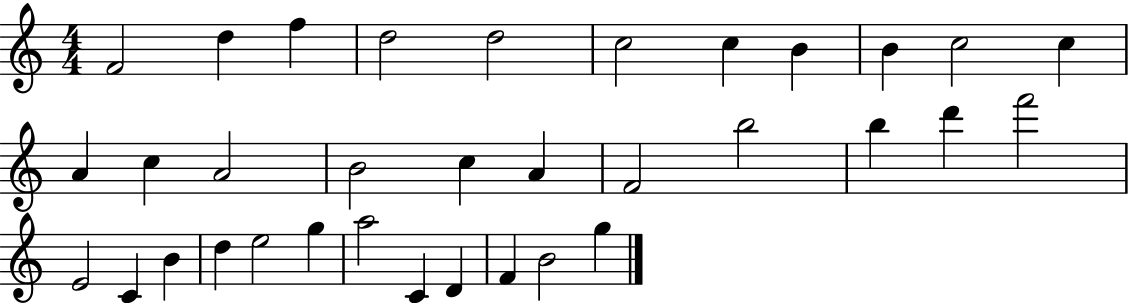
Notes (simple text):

F4/h D5/q F5/q D5/h D5/h C5/h C5/q B4/q B4/q C5/h C5/q A4/q C5/q A4/h B4/h C5/q A4/q F4/h B5/h B5/q D6/q F6/h E4/h C4/q B4/q D5/q E5/h G5/q A5/h C4/q D4/q F4/q B4/h G5/q